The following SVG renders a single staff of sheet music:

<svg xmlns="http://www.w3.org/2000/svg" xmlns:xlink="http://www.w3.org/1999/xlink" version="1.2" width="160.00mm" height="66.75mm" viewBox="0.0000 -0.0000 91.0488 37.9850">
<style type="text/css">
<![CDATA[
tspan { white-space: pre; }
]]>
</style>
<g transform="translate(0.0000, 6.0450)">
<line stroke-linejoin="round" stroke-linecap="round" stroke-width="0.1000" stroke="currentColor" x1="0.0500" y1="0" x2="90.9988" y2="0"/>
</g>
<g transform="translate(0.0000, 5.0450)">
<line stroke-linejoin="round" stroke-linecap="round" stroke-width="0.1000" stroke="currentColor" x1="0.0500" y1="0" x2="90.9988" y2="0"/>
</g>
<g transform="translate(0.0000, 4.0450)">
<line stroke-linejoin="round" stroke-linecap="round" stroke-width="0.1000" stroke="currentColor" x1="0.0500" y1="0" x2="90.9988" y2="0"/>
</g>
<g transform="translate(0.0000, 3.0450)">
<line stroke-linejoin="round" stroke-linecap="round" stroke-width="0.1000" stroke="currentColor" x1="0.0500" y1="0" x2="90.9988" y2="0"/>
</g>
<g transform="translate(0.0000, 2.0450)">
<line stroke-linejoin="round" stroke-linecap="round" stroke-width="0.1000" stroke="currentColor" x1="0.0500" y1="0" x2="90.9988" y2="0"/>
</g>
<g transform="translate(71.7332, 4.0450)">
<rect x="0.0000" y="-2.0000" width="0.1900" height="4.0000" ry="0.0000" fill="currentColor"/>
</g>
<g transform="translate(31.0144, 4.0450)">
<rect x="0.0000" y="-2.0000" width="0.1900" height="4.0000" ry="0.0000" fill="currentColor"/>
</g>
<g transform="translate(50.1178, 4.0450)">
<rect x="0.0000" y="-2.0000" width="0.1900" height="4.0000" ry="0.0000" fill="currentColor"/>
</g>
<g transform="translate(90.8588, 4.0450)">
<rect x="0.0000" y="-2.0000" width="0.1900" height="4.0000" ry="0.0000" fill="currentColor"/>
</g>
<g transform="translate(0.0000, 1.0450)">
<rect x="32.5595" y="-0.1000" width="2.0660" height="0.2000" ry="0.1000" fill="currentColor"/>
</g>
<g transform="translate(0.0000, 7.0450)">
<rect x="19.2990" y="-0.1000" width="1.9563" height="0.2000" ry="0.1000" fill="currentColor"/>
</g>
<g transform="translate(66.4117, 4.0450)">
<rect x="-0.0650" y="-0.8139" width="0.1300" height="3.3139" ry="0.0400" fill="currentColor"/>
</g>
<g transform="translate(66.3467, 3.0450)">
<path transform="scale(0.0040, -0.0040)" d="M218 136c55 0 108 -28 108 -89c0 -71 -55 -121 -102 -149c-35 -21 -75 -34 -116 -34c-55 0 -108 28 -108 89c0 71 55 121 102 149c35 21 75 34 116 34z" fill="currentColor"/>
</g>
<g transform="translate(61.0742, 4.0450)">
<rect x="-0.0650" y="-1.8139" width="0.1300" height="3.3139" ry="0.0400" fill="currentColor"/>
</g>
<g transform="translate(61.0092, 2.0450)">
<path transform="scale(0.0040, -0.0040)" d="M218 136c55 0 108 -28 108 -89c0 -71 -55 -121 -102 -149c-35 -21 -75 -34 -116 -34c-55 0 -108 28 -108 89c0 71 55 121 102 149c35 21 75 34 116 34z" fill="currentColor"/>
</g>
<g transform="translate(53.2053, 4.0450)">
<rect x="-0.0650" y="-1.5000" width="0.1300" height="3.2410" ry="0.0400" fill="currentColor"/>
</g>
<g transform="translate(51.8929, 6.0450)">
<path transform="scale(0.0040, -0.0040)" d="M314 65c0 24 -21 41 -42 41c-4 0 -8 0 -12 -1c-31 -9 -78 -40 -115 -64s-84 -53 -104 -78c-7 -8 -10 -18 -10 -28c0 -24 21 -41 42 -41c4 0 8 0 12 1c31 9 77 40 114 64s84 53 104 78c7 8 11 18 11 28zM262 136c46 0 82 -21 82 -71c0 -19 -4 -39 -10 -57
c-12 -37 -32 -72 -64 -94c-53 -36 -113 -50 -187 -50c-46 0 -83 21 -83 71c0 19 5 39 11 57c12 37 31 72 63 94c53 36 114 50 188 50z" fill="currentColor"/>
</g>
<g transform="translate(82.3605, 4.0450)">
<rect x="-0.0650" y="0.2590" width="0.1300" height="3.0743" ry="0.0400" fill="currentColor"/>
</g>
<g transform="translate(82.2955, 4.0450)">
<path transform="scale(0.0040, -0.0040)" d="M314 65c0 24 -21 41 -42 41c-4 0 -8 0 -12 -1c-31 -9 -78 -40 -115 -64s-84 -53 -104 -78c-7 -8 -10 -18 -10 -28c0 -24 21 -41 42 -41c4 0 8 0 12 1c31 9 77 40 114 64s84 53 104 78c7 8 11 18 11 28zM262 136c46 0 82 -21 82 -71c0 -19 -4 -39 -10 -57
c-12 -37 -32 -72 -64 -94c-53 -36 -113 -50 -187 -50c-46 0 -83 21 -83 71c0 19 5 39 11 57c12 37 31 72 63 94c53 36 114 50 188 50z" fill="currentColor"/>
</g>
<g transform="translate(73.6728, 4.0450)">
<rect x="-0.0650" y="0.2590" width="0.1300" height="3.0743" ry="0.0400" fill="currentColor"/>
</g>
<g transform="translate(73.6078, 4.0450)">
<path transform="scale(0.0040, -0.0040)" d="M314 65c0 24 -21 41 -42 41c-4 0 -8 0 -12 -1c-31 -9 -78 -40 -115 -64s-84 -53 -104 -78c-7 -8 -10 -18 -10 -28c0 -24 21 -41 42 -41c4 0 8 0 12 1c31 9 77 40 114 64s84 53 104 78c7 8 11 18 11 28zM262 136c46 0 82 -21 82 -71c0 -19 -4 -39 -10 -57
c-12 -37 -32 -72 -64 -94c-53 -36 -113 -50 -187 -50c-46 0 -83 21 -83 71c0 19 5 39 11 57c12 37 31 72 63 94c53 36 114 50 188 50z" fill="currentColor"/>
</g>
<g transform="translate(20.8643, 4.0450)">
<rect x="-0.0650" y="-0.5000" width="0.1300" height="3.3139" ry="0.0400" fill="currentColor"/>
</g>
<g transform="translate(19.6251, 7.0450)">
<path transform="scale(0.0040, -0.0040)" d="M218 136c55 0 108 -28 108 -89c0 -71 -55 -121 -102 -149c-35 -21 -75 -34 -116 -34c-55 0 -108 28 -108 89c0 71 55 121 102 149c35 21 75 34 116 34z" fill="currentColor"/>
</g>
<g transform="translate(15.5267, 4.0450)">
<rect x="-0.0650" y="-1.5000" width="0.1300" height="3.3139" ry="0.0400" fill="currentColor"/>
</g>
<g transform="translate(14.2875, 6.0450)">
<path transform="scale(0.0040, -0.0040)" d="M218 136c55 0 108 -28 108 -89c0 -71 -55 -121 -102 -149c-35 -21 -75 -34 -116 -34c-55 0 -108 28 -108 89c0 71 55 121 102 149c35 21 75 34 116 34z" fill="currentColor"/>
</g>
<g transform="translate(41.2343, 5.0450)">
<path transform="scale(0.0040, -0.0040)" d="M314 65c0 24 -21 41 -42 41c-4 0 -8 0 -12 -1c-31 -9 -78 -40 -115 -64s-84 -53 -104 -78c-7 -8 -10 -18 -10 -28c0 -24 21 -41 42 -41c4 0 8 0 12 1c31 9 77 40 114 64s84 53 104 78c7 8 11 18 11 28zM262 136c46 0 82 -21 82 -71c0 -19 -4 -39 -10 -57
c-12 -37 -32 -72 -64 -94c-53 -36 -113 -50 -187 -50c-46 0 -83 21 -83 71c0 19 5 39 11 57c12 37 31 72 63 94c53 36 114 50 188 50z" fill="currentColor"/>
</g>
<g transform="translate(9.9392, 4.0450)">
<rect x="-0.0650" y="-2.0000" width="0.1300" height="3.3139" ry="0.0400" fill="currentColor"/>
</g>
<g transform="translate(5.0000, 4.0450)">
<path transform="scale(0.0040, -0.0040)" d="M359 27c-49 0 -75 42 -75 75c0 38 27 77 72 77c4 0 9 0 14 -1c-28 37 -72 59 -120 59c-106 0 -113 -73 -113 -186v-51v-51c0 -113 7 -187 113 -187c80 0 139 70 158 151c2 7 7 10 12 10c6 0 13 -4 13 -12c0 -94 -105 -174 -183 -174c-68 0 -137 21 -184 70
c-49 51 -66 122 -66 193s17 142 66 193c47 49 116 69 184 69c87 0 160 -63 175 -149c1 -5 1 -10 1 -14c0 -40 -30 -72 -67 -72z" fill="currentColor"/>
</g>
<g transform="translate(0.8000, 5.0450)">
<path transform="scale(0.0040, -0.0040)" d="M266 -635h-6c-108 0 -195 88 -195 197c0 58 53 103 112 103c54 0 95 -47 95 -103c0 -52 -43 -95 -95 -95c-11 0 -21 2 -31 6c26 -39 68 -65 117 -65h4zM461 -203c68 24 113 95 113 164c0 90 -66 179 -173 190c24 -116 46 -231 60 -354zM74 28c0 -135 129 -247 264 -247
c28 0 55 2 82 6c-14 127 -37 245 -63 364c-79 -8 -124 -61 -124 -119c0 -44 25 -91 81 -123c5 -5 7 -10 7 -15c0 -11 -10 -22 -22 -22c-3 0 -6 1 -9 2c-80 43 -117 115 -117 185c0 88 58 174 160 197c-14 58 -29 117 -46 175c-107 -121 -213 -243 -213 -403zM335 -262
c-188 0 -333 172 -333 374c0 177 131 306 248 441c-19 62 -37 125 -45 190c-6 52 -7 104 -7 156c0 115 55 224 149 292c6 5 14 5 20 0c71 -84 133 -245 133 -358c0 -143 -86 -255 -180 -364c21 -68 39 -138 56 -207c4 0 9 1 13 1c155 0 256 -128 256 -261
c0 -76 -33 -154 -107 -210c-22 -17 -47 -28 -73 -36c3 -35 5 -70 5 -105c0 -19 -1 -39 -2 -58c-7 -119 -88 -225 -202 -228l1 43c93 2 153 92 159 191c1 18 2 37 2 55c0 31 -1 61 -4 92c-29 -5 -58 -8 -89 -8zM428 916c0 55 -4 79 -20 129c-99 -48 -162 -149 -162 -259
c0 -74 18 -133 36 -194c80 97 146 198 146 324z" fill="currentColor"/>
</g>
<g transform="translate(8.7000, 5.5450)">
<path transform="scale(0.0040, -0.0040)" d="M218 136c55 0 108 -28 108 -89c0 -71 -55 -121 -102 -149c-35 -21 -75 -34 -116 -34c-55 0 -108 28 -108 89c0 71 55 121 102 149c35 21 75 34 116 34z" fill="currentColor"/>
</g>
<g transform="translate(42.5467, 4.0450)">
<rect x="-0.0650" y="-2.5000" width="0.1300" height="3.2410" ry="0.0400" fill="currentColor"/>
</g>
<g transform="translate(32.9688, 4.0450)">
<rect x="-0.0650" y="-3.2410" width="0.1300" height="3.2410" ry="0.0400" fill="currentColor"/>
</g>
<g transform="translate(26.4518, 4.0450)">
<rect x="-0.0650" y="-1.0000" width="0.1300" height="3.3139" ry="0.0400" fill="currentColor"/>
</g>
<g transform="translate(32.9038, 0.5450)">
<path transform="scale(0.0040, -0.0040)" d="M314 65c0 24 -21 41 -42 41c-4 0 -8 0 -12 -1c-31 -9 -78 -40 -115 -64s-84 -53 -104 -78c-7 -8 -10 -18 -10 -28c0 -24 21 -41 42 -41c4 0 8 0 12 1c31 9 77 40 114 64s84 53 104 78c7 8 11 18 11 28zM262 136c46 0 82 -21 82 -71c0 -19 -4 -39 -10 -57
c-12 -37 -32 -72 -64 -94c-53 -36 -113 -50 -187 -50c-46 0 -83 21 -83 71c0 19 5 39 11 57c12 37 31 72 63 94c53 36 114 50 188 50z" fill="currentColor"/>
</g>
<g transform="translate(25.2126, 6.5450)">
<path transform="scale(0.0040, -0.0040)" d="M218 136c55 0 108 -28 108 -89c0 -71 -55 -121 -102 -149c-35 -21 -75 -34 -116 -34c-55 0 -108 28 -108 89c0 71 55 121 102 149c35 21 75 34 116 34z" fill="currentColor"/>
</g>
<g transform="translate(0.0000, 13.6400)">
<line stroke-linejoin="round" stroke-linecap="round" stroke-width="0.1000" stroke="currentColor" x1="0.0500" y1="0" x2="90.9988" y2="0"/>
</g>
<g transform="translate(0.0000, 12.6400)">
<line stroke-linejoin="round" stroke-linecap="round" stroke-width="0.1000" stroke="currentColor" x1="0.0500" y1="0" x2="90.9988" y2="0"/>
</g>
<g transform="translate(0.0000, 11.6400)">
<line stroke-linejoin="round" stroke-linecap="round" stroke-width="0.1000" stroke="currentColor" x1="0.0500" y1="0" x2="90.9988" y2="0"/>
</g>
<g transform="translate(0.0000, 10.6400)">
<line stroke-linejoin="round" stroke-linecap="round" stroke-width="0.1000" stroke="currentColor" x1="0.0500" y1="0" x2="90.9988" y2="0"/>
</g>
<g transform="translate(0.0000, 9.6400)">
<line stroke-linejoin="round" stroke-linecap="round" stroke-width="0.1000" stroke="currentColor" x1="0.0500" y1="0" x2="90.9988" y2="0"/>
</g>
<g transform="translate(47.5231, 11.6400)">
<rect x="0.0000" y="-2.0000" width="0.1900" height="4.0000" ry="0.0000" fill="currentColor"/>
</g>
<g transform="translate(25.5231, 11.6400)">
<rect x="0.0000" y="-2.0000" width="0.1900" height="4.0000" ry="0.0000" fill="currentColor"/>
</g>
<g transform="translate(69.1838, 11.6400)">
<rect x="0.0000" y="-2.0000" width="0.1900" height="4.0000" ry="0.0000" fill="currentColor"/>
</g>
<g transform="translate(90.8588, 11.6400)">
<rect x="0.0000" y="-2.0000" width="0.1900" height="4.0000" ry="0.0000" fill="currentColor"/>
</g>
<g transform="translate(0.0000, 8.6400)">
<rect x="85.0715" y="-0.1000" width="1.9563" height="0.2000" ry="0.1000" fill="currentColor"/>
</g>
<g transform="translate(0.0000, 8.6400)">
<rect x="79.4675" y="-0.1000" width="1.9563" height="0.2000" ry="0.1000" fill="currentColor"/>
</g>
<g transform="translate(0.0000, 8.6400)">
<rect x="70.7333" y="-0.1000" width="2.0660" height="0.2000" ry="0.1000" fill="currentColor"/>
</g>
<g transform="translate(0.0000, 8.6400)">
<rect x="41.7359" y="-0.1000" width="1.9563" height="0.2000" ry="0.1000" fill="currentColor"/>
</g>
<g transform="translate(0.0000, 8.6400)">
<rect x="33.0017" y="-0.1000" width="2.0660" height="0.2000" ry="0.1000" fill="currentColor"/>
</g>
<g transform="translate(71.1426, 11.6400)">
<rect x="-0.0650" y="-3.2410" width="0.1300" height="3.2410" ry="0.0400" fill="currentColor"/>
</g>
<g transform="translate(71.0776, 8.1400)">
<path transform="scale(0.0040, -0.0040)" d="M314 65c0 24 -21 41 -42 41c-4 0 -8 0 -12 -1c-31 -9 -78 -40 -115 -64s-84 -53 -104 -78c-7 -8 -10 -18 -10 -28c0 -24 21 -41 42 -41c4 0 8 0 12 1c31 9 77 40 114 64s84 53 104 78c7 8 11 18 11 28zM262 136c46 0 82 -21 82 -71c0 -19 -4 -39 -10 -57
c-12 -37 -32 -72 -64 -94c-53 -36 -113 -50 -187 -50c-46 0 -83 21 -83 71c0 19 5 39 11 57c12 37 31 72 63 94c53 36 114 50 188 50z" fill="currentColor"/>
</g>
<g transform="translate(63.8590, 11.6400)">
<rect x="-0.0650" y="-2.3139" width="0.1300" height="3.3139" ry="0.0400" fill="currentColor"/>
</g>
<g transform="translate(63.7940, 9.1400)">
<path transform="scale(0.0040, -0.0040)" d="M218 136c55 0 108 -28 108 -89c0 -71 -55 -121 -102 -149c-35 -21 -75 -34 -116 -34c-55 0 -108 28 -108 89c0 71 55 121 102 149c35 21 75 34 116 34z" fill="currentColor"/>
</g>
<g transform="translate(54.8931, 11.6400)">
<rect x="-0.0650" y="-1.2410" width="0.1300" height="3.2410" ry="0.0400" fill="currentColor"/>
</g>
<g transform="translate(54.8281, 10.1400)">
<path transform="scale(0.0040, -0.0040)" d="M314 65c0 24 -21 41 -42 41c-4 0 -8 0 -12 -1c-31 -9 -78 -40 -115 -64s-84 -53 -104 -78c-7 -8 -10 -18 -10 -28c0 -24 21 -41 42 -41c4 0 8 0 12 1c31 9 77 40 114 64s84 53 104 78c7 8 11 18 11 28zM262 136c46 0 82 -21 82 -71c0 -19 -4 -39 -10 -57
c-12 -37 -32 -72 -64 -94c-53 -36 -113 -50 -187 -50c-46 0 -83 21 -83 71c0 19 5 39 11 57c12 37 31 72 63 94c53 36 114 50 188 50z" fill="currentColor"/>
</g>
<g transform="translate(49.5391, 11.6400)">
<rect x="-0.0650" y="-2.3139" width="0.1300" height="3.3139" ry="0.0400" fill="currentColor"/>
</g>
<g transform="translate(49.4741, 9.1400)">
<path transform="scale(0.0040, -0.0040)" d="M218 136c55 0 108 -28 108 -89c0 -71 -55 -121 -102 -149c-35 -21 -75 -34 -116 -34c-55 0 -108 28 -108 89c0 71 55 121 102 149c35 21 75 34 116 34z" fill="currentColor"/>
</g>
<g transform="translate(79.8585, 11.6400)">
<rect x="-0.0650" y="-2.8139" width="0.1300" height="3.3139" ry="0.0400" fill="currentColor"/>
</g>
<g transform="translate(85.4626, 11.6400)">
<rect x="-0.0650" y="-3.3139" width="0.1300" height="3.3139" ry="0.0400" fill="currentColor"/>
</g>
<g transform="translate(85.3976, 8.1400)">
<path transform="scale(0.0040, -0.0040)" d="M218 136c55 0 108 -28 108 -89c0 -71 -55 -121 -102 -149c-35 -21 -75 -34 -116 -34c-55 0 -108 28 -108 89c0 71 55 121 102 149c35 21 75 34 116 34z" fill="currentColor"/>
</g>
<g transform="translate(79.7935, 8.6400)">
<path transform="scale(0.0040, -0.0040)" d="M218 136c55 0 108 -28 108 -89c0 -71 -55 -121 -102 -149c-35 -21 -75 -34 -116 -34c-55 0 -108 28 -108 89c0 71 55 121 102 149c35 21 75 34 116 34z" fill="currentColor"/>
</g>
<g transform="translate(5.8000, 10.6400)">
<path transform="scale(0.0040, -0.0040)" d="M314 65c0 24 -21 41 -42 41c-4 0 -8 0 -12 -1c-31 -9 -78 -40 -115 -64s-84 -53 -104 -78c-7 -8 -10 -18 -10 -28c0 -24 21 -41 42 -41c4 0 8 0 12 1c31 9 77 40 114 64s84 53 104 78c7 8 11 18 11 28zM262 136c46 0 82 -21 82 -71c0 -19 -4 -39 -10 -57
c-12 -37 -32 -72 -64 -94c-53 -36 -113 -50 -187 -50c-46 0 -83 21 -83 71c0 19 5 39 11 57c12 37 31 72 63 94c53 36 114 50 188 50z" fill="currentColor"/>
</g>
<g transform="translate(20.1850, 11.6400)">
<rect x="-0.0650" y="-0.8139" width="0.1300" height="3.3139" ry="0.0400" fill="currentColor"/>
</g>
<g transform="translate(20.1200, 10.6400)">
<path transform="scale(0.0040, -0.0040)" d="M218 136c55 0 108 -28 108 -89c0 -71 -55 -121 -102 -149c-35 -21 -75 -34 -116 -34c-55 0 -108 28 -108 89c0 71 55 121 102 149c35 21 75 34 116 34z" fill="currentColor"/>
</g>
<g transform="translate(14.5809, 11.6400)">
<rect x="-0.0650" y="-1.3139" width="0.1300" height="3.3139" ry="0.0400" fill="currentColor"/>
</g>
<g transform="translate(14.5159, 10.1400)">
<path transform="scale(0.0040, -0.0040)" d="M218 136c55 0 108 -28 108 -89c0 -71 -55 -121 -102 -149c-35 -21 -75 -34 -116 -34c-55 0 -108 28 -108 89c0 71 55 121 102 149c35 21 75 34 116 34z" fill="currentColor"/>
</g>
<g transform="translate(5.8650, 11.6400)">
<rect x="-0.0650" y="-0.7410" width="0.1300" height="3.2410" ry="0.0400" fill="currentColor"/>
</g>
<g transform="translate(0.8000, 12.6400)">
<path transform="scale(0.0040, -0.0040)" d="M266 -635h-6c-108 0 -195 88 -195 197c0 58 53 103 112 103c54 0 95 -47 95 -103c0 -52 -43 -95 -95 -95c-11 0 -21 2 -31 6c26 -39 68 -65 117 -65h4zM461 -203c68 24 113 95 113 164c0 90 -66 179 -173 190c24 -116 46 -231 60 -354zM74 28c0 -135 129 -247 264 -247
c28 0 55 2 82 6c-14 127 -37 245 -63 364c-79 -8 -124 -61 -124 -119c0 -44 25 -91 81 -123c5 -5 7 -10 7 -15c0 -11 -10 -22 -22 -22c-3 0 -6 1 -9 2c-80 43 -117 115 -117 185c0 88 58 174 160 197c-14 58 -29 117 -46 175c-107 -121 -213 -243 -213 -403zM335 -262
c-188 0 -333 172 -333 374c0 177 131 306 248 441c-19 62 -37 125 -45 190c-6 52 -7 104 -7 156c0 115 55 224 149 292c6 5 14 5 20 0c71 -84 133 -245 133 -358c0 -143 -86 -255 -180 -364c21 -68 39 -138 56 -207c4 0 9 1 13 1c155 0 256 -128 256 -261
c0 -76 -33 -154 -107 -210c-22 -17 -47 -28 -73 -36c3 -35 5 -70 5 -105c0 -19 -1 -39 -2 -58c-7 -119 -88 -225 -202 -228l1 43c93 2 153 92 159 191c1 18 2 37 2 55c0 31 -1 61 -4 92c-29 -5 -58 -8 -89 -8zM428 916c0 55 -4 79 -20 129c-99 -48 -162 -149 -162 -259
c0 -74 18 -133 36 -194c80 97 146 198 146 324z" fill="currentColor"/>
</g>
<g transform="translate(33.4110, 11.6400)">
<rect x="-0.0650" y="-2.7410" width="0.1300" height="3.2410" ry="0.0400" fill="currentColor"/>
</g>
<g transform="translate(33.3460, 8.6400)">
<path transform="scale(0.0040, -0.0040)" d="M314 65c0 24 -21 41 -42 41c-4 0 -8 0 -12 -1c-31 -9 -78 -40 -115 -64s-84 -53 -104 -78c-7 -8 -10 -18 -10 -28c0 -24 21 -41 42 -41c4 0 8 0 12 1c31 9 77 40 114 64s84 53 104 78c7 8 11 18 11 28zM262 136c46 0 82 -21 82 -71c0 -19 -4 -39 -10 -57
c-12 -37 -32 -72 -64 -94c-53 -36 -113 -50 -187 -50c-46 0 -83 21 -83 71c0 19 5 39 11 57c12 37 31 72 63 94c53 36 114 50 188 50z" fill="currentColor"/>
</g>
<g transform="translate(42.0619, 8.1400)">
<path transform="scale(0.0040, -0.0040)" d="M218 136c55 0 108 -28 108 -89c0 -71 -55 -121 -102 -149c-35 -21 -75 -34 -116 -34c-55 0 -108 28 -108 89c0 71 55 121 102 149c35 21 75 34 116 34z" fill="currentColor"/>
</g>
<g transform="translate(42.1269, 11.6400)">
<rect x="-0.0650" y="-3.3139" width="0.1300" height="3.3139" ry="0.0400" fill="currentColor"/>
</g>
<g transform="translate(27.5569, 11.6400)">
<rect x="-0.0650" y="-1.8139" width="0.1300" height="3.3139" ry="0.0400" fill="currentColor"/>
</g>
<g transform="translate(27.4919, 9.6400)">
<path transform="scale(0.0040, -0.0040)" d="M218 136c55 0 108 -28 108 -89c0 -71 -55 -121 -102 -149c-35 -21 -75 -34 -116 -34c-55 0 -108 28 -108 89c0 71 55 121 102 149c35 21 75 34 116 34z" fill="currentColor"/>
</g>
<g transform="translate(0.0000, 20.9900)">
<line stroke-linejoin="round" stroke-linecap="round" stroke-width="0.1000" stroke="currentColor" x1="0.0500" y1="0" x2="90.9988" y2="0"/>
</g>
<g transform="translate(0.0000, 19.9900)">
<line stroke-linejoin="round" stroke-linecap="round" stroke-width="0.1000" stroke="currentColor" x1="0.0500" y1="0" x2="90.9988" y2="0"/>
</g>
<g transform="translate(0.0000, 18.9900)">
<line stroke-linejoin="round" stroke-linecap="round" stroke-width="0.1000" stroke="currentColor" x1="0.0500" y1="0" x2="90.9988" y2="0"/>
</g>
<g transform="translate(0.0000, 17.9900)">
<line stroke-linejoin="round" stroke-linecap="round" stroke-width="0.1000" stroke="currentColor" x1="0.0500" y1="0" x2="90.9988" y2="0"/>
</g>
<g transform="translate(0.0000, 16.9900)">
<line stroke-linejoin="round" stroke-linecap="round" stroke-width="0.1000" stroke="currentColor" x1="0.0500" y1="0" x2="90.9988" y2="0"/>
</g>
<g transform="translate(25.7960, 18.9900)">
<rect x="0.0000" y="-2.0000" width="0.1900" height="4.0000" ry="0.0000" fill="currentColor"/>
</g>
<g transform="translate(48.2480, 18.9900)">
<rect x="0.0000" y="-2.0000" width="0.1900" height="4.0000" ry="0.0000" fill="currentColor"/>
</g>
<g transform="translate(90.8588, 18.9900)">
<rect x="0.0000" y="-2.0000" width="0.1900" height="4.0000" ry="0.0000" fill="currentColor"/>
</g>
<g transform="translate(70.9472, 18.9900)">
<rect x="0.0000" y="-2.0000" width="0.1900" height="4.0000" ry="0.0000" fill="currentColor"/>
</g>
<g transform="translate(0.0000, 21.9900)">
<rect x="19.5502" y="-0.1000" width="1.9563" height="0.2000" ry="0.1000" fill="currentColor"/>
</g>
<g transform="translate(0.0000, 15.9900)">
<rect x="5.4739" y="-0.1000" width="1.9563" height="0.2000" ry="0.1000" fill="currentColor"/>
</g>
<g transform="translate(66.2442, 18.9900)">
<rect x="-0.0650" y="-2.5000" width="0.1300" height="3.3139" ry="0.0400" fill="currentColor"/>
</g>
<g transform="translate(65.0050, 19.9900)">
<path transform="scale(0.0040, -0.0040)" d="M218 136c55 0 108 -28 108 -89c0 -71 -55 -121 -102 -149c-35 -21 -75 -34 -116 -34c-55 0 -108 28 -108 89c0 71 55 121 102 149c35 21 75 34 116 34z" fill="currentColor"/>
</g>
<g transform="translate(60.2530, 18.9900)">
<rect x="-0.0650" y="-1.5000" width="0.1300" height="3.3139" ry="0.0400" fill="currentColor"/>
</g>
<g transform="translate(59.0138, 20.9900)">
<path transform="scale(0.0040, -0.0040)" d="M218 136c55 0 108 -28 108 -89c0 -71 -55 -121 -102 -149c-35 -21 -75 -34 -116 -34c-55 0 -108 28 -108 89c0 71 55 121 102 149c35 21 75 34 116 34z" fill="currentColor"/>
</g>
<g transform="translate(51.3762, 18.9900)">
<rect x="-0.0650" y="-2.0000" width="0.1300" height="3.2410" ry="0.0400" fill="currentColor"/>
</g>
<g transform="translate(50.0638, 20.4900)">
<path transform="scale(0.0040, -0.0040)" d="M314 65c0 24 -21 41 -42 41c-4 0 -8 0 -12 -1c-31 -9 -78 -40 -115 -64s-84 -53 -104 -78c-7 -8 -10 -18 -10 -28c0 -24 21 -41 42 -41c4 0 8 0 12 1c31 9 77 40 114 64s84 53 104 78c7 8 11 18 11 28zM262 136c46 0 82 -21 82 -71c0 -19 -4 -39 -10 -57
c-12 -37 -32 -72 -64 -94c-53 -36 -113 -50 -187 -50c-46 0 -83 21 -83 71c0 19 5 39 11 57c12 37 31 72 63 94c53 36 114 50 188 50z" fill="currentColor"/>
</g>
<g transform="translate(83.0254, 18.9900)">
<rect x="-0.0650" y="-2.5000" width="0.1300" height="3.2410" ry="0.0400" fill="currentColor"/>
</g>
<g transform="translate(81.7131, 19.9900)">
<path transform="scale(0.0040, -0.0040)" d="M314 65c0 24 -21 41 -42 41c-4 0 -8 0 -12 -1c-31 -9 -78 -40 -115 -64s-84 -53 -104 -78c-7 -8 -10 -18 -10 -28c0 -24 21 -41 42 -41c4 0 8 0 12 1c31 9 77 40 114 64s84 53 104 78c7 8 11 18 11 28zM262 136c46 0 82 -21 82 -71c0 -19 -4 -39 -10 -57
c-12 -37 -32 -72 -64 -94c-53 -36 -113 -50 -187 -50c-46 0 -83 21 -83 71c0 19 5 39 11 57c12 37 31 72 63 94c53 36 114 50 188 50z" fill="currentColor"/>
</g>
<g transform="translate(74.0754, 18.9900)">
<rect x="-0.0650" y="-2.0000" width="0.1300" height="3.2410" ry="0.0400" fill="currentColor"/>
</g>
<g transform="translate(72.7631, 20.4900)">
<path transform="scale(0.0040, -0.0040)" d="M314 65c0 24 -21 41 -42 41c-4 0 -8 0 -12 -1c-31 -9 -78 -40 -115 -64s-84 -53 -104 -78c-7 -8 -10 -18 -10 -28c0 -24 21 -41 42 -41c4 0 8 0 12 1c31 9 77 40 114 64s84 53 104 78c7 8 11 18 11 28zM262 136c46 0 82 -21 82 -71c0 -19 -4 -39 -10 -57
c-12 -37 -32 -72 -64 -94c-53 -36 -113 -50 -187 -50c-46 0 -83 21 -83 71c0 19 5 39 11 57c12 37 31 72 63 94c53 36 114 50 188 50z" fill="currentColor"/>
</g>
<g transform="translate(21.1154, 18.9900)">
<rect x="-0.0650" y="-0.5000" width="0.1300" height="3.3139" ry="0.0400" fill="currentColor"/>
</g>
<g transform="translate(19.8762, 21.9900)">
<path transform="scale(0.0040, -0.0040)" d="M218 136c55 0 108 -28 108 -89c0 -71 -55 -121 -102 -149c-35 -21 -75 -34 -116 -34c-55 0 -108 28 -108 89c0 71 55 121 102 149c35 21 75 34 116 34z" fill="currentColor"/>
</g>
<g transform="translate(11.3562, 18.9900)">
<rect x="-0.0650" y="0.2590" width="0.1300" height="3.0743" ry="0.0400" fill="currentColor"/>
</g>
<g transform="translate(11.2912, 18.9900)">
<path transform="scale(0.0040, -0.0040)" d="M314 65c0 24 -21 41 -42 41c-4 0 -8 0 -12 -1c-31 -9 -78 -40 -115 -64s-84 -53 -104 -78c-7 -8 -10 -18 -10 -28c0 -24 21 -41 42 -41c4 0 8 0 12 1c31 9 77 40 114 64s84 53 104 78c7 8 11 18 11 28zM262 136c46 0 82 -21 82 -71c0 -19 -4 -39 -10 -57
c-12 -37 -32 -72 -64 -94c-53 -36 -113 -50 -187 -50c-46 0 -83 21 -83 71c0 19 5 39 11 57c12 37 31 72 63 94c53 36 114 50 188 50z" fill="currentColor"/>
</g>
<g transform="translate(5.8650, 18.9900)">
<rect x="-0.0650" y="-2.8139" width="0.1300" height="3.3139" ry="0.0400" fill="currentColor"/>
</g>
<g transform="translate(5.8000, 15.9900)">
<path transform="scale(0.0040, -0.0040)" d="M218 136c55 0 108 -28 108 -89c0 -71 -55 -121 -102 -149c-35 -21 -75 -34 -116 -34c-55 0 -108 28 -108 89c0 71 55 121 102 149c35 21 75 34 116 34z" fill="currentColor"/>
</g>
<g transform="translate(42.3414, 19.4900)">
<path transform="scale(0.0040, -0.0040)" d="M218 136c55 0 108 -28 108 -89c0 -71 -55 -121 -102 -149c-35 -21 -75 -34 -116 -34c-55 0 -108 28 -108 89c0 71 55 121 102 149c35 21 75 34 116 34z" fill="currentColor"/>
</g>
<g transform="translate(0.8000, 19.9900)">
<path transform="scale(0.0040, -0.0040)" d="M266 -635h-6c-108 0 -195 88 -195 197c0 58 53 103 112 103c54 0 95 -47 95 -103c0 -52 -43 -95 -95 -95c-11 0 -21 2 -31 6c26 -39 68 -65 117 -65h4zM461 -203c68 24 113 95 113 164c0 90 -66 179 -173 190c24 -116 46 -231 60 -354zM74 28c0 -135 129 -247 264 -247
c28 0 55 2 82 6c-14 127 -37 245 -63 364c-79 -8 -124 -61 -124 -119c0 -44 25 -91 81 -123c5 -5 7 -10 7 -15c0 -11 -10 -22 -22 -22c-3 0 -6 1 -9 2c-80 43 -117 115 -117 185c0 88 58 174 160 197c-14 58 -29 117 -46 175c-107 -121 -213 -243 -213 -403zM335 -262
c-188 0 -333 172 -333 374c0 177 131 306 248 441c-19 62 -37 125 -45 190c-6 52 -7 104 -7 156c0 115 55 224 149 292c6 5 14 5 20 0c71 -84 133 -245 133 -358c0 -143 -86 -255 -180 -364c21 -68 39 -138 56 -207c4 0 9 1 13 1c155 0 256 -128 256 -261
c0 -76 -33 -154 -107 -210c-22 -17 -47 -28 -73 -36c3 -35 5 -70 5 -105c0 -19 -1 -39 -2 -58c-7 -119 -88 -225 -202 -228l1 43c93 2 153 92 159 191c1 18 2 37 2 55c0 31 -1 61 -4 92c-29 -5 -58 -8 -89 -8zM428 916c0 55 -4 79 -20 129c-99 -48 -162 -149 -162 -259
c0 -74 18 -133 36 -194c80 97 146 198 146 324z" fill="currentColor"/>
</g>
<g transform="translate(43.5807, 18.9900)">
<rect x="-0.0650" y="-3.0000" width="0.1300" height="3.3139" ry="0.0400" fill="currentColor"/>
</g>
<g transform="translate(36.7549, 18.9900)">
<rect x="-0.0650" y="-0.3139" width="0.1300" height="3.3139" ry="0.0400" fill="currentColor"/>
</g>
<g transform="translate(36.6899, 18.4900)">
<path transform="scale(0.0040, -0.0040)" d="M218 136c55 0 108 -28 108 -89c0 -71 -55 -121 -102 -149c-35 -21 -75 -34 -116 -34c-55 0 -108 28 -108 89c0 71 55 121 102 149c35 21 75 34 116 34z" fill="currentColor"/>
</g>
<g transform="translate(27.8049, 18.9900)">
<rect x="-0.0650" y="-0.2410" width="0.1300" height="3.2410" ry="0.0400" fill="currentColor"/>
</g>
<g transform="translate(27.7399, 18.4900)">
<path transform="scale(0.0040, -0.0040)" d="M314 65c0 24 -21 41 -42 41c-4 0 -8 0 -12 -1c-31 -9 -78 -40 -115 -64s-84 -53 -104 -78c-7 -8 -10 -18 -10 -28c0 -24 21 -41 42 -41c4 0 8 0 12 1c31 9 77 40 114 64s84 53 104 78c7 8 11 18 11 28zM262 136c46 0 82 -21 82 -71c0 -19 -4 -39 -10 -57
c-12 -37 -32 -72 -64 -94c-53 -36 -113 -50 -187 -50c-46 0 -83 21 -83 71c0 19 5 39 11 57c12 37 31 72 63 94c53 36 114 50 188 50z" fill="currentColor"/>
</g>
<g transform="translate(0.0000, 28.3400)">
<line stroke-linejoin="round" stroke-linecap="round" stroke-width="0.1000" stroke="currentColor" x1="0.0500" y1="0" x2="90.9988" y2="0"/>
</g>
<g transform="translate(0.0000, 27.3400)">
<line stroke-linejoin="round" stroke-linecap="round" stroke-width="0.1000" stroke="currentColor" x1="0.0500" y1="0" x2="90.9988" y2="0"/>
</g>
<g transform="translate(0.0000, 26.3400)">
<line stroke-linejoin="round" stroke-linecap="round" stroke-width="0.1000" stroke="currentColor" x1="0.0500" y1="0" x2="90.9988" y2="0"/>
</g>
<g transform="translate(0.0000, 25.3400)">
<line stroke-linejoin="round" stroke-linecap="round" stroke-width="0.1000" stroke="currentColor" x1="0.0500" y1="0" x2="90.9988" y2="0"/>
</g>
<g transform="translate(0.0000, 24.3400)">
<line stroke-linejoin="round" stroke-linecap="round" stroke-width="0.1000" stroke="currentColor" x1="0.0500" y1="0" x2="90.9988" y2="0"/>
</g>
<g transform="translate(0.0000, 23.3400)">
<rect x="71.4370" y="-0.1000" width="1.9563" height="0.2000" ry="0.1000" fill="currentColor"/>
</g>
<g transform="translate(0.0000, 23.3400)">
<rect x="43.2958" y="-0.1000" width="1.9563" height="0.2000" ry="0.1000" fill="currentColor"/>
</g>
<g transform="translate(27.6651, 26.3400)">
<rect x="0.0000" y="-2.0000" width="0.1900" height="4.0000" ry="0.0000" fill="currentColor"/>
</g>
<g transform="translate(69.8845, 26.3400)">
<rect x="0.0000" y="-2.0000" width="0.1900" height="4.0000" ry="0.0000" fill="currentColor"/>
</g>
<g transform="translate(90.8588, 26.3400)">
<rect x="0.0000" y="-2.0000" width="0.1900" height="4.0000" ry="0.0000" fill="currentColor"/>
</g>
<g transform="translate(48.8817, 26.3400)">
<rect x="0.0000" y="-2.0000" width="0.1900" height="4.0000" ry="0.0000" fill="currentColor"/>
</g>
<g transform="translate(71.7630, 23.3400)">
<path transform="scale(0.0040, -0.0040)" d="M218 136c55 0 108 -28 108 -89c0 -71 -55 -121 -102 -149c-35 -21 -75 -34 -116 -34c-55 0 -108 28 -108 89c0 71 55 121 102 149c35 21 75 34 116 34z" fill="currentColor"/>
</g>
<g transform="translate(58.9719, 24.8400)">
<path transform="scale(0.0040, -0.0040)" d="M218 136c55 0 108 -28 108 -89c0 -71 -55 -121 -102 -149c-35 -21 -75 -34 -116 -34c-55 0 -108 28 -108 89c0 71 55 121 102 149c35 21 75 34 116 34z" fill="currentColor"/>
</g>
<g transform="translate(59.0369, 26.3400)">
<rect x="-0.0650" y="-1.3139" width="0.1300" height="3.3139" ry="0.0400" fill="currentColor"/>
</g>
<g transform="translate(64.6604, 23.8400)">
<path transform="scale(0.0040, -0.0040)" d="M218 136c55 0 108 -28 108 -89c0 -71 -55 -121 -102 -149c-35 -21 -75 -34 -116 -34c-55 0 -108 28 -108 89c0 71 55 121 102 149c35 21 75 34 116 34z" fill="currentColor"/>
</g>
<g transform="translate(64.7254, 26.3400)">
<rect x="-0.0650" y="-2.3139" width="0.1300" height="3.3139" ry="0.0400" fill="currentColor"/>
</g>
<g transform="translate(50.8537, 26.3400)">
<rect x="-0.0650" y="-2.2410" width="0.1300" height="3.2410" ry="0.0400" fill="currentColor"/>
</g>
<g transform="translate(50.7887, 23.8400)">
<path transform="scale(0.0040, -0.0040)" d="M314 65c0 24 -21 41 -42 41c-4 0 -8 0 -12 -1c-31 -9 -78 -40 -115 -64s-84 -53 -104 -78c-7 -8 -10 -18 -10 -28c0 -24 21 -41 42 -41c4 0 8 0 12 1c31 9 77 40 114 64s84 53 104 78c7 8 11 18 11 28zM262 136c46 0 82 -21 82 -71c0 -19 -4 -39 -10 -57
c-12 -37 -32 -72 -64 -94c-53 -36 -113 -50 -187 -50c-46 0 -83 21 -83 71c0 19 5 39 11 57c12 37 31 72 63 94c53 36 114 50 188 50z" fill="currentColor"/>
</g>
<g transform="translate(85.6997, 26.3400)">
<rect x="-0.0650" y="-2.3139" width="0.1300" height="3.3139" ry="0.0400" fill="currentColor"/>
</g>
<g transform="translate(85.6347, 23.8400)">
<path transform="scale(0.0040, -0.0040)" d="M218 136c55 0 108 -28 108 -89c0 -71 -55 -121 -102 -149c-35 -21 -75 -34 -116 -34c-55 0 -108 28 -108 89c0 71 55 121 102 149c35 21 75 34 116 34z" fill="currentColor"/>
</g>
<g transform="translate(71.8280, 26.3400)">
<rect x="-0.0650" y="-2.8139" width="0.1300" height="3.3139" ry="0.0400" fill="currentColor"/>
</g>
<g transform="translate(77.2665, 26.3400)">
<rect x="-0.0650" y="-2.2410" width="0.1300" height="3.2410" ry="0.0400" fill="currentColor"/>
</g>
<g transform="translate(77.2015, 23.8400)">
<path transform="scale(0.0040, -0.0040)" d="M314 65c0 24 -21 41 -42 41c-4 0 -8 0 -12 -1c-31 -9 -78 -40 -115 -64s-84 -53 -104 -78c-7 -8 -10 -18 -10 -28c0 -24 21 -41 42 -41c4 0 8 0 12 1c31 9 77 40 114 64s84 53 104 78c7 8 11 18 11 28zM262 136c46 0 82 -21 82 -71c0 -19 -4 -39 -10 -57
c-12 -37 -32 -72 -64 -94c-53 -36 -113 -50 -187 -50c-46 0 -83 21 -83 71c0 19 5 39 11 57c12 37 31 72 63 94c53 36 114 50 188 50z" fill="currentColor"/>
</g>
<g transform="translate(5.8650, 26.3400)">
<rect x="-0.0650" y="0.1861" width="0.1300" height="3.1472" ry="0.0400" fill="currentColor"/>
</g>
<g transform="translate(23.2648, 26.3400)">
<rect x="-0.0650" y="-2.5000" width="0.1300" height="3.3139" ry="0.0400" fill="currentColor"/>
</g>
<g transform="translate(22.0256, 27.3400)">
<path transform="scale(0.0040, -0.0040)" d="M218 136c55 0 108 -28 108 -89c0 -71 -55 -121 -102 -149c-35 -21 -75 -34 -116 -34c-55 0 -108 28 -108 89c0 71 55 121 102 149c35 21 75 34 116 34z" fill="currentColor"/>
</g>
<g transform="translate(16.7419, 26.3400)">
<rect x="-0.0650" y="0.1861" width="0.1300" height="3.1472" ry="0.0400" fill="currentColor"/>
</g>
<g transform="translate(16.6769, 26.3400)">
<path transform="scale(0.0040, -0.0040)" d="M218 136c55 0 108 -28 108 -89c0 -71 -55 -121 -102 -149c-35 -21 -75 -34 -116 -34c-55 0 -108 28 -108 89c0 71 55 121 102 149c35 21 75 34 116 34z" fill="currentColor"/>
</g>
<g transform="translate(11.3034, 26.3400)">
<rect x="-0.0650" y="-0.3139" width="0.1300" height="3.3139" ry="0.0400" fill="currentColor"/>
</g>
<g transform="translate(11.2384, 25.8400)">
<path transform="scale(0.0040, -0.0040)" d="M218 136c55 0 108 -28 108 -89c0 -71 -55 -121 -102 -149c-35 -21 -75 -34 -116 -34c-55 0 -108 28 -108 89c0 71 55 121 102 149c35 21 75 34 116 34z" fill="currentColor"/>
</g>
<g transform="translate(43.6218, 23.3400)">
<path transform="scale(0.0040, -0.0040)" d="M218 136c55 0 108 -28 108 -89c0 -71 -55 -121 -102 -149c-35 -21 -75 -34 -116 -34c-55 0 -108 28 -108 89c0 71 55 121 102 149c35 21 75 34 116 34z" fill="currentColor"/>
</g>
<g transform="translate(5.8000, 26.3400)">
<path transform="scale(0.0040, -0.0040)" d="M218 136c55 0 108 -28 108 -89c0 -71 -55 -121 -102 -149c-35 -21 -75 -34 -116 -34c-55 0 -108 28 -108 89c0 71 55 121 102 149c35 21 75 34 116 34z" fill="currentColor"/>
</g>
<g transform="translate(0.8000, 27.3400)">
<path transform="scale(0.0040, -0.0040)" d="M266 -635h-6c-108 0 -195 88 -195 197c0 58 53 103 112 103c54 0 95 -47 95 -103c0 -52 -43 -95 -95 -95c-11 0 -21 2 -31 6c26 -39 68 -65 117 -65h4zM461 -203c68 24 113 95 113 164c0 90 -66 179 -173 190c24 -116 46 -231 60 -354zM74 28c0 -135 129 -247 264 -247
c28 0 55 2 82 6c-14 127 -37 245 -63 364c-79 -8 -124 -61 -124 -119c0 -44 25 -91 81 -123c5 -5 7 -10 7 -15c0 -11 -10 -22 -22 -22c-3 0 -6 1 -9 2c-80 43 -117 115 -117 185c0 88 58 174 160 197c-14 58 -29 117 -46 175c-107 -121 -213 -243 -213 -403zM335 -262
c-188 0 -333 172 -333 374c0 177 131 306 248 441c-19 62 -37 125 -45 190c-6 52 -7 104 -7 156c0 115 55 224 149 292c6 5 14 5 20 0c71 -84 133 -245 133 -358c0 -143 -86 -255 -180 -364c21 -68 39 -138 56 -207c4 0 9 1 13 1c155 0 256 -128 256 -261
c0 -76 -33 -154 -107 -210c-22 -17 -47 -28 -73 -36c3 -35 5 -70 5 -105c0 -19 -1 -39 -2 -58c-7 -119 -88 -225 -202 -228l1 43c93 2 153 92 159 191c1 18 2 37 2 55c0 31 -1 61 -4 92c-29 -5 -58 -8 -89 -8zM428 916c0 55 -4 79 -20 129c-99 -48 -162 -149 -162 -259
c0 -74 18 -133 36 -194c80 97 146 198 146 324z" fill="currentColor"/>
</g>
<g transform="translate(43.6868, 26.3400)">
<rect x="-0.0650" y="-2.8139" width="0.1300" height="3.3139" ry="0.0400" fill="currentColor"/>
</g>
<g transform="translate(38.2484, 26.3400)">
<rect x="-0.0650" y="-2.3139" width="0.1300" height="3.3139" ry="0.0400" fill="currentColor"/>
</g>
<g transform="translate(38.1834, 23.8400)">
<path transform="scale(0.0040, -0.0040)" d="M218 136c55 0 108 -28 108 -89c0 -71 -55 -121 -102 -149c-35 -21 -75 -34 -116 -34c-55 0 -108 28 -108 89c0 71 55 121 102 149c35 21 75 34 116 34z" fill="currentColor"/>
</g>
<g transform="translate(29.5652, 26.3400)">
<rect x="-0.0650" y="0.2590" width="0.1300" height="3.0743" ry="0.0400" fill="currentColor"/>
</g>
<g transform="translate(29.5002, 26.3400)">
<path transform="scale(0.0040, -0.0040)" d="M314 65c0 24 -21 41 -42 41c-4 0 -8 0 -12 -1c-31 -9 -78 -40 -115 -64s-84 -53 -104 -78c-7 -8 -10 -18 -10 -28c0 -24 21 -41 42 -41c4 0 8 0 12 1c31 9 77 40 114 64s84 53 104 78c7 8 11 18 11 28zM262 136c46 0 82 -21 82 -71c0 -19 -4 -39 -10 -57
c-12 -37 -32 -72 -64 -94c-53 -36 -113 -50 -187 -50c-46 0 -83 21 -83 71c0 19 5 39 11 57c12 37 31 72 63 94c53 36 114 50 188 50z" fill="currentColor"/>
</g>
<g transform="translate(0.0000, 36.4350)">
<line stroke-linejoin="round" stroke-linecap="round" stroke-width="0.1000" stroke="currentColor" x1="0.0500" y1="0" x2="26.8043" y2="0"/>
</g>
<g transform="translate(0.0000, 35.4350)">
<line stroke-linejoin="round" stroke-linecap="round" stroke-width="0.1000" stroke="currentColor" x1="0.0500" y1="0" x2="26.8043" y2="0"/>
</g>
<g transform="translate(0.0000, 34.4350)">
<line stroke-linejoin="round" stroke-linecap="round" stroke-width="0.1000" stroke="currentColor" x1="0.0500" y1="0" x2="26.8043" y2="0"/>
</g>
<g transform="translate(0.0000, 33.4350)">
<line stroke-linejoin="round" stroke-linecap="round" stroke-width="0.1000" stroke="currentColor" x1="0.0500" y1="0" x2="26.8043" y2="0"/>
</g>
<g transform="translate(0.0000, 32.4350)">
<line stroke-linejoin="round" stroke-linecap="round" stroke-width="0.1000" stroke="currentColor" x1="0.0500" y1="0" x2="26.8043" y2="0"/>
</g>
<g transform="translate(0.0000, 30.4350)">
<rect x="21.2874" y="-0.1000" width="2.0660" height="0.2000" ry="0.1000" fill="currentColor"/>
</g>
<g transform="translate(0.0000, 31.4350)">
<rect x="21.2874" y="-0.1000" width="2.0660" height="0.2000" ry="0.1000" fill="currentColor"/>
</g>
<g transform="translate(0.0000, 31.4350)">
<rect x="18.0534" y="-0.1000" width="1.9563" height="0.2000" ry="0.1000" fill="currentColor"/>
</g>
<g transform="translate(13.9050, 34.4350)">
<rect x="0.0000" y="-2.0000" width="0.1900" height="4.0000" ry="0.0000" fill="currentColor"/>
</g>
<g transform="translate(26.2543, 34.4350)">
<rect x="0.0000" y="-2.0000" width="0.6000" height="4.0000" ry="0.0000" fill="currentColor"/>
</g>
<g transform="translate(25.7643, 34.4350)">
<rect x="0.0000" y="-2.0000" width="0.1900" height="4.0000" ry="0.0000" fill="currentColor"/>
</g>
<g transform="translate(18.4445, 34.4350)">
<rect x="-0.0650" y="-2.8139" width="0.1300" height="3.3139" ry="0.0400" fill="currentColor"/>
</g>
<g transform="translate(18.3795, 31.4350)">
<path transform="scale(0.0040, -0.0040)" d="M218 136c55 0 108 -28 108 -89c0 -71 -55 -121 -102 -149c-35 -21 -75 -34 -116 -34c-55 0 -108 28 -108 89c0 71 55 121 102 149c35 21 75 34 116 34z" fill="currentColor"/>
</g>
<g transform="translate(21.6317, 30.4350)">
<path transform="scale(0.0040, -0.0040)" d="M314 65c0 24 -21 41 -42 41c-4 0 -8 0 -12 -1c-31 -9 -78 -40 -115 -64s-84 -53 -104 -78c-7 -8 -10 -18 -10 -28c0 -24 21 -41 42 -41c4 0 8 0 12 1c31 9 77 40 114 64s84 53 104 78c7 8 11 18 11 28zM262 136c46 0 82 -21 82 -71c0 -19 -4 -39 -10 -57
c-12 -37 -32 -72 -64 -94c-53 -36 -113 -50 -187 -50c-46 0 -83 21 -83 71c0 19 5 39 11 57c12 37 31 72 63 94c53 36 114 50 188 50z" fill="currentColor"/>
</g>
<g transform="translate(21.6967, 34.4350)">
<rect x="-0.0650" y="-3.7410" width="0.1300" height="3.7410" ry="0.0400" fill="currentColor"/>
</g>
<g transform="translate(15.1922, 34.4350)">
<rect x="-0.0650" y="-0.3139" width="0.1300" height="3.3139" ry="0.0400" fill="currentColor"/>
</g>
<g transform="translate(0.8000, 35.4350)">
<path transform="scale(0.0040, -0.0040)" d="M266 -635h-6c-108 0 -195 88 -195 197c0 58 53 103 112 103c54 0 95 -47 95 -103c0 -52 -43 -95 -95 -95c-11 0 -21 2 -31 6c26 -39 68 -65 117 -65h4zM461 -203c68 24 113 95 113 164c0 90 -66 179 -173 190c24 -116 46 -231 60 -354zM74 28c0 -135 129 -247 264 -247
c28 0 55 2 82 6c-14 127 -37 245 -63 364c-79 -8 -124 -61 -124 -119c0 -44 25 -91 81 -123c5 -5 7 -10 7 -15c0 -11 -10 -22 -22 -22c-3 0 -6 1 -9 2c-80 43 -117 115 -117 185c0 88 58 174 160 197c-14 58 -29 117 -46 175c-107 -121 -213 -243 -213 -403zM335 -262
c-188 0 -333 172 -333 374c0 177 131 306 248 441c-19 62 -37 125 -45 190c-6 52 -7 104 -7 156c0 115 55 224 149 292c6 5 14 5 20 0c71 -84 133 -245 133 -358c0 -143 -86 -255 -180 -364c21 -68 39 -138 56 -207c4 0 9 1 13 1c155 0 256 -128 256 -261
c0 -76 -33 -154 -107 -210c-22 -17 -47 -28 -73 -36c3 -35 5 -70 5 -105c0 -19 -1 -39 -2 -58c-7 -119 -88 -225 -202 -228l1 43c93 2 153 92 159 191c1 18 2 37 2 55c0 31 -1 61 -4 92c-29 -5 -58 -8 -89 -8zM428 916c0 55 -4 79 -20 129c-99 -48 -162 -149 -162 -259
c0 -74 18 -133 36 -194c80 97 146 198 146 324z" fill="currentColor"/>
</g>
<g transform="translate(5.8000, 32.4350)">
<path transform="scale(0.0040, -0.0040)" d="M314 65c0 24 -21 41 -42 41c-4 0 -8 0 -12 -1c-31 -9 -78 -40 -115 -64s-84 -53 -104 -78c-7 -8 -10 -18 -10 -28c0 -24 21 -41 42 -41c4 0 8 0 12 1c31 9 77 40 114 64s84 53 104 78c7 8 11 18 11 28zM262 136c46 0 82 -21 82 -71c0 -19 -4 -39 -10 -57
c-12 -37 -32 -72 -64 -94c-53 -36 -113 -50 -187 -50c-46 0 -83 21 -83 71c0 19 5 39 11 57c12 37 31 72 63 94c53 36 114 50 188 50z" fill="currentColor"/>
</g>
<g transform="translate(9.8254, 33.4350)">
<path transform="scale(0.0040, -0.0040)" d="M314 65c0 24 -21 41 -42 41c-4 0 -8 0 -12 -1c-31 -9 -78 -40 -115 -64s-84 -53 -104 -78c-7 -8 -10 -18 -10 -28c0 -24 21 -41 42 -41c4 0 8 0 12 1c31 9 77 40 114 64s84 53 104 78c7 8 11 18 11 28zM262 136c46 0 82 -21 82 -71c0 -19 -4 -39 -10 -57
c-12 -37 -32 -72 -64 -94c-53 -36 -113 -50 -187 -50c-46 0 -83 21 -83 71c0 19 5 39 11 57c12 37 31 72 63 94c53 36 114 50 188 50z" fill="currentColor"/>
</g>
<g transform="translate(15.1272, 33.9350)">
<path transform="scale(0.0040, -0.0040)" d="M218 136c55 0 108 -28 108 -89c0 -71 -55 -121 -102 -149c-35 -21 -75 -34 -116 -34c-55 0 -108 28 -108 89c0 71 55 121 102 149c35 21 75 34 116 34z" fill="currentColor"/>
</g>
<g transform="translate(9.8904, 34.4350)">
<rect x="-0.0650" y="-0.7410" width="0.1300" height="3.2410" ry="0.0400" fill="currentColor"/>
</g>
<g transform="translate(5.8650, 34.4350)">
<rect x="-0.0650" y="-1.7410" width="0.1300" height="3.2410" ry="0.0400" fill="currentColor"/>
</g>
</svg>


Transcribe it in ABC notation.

X:1
T:
M:C
L:1/8
K:C
F2 E2 C2 D2 | b4 G4 | E4 f2 d2 | B4 B4 |
d4 e2 d2 | f2 a4 b2 | g2 e4 g2 | b4 a2 b2 |
a2 B4 C2 | c4 c2 A2 | F4 E2 G2 | F4 G4 |
B2 c2 B2 G2 | B4 g2 a2 | g4 e2 g2 | a2 g4 g2 |
f4 d4 | c2 a2 c'4 |]